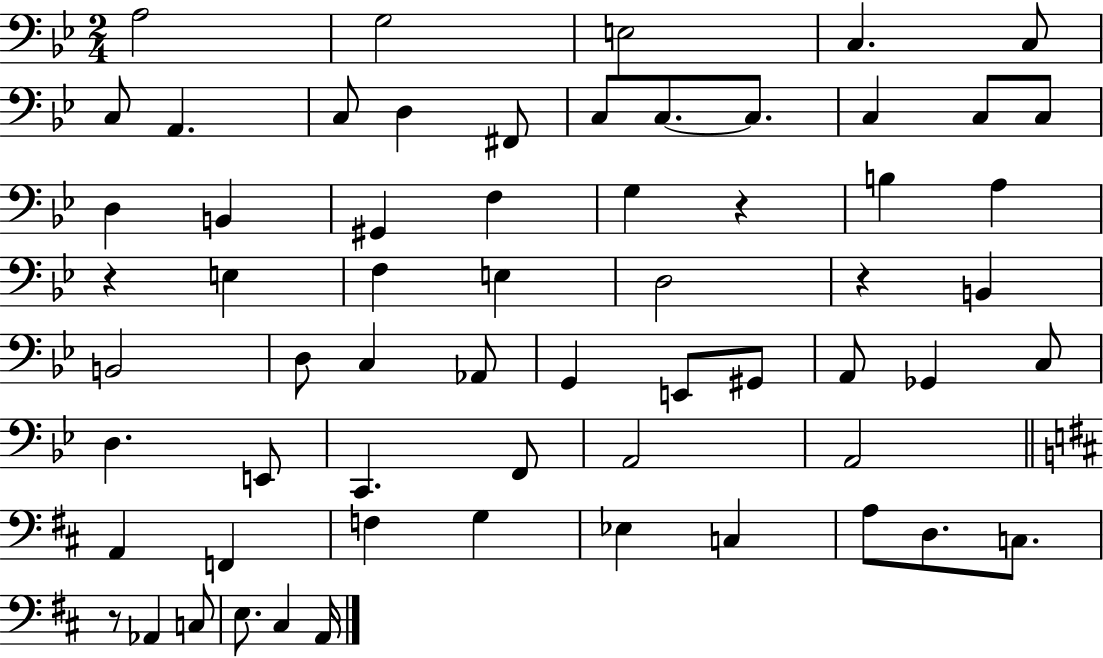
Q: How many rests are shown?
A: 4